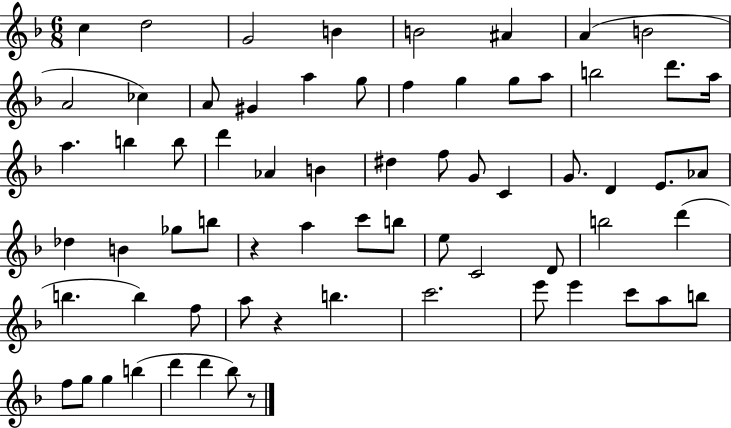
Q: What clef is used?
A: treble